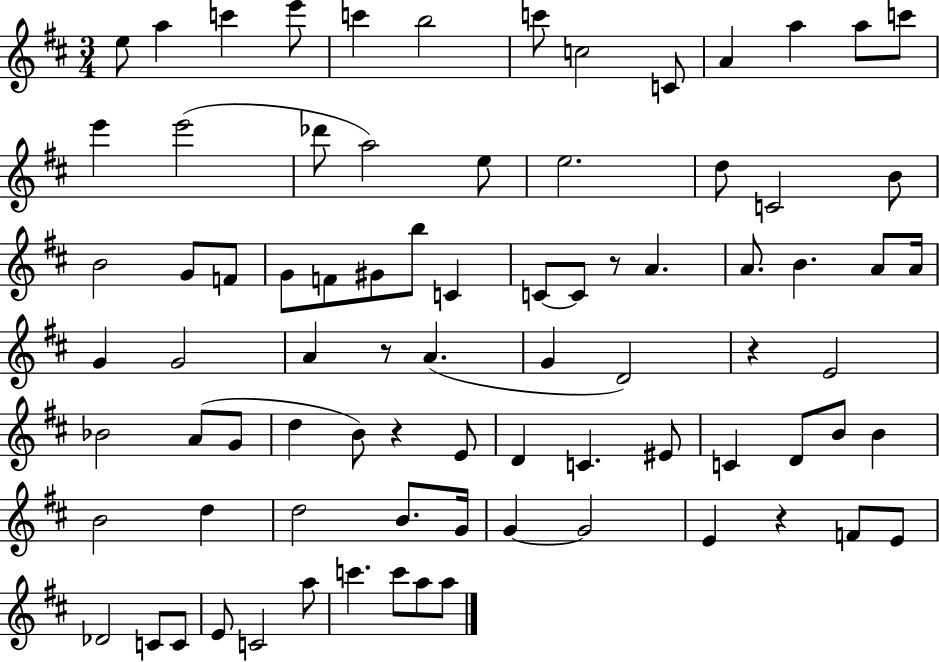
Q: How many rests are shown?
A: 5